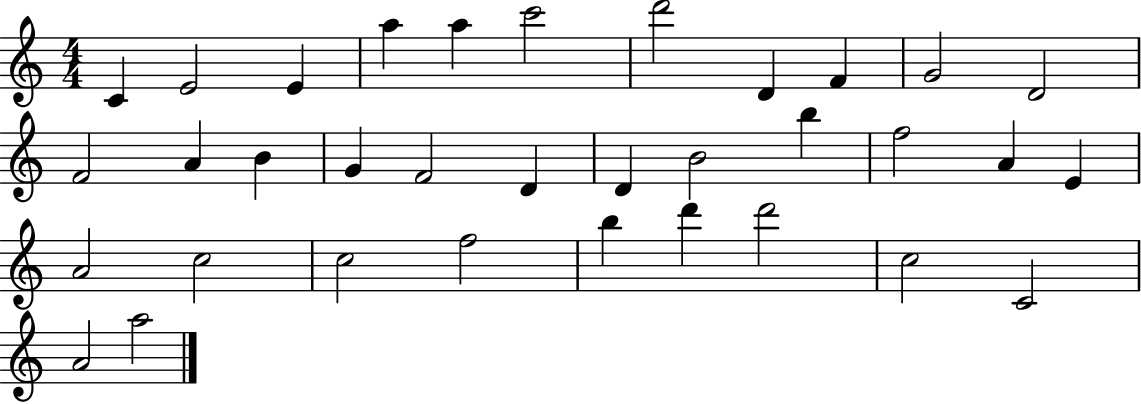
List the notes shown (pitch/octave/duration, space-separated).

C4/q E4/h E4/q A5/q A5/q C6/h D6/h D4/q F4/q G4/h D4/h F4/h A4/q B4/q G4/q F4/h D4/q D4/q B4/h B5/q F5/h A4/q E4/q A4/h C5/h C5/h F5/h B5/q D6/q D6/h C5/h C4/h A4/h A5/h